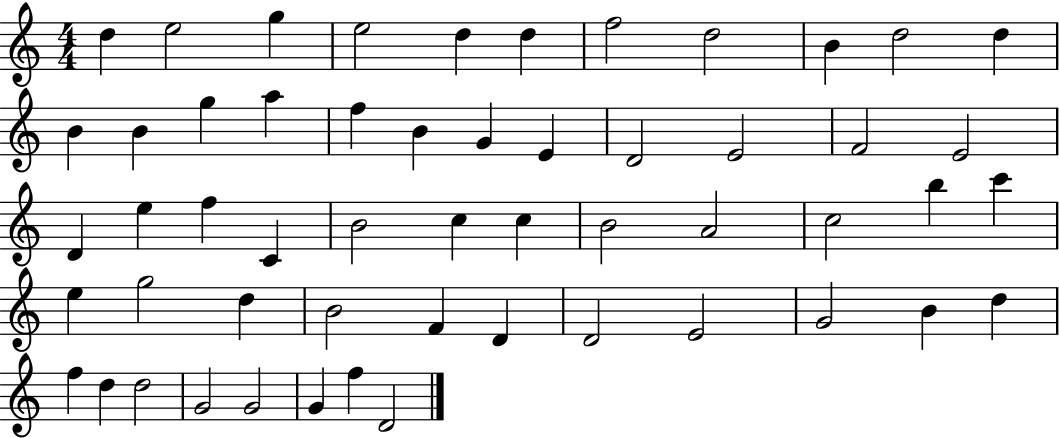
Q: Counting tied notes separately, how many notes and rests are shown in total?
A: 54